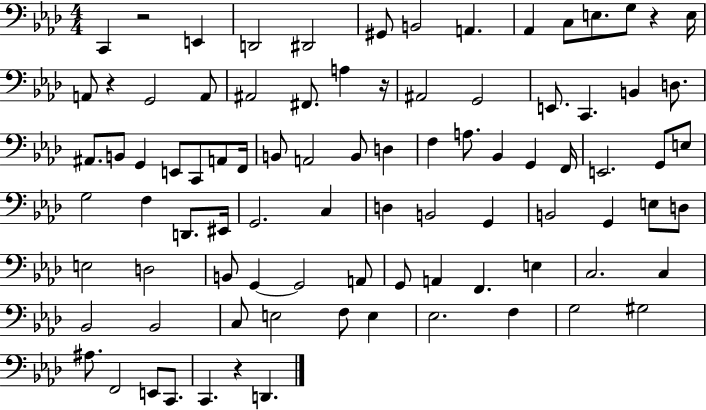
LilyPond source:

{
  \clef bass
  \numericTimeSignature
  \time 4/4
  \key aes \major
  c,4 r2 e,4 | d,2 dis,2 | gis,8 b,2 a,4. | aes,4 c8 e8. g8 r4 e16 | \break a,8 r4 g,2 a,8 | ais,2 fis,8. a4 r16 | ais,2 g,2 | e,8. c,4. b,4 d8. | \break ais,8. b,8 g,4 e,8 c,8 a,8 f,16 | b,8 a,2 b,8 d4 | f4 a8. bes,4 g,4 f,16 | e,2. g,8 e8 | \break g2 f4 d,8. eis,16 | g,2. c4 | d4 b,2 g,4 | b,2 g,4 e8 d8 | \break e2 d2 | b,8 g,4~ g,2 a,8 | g,8 a,4 f,4. e4 | c2. c4 | \break bes,2 bes,2 | c8 e2 f8 e4 | ees2. f4 | g2 gis2 | \break ais8. f,2 e,8 c,8. | c,4. r4 d,4. | \bar "|."
}